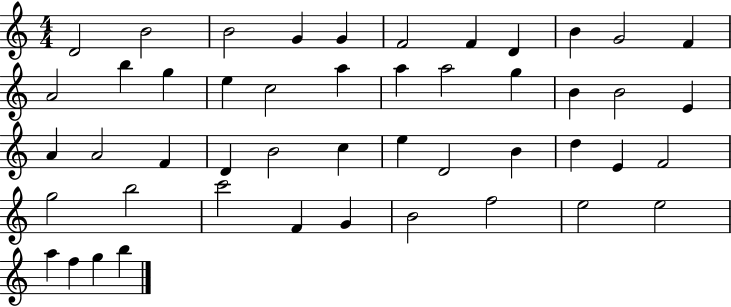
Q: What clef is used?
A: treble